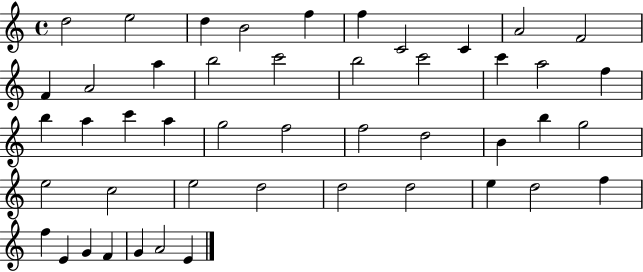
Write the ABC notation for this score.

X:1
T:
M:C
L:1/8
K:C
d4 e4 | d2 B4 f2 | f2 C4 C2 | A4 F4 |
F2 A4 a2 | b4 c'4 | b4 c'4 | c'2 a4 f2 |
b2 a2 c'2 a2 | g4 f4 | f4 d4 | B2 b2 g4 |
e4 c4 | e4 d4 | d4 d4 | e2 d4 f2 |
f2 E2 G2 F2 | G2 A4 E2 |]